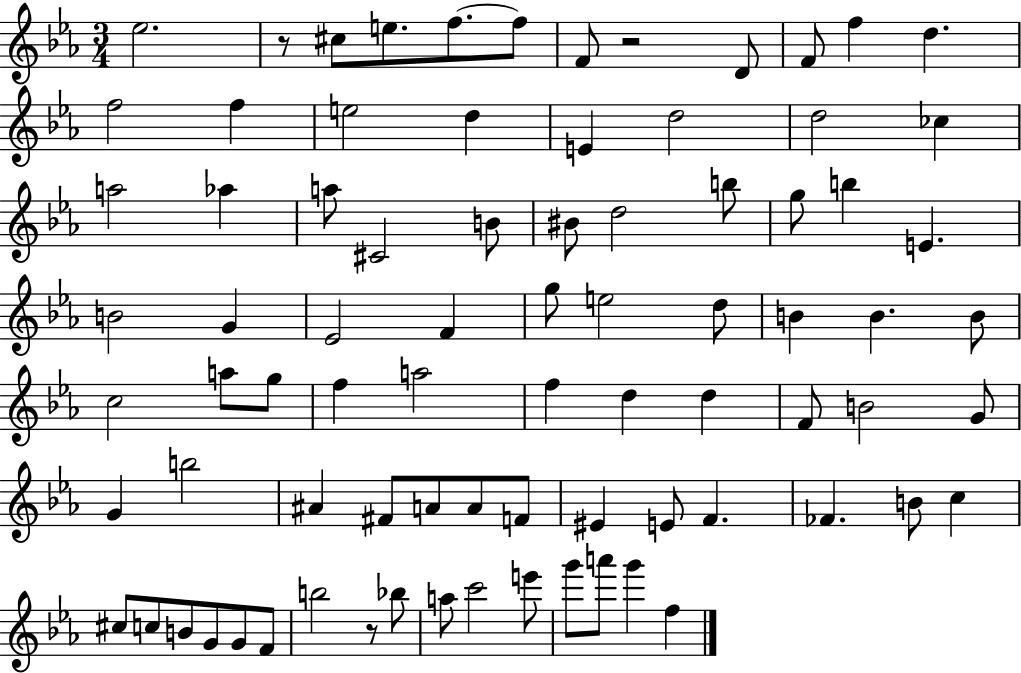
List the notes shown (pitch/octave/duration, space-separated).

Eb5/h. R/e C#5/e E5/e. F5/e. F5/e F4/e R/h D4/e F4/e F5/q D5/q. F5/h F5/q E5/h D5/q E4/q D5/h D5/h Cb5/q A5/h Ab5/q A5/e C#4/h B4/e B#4/e D5/h B5/e G5/e B5/q E4/q. B4/h G4/q Eb4/h F4/q G5/e E5/h D5/e B4/q B4/q. B4/e C5/h A5/e G5/e F5/q A5/h F5/q D5/q D5/q F4/e B4/h G4/e G4/q B5/h A#4/q F#4/e A4/e A4/e F4/e E#4/q E4/e F4/q. Fb4/q. B4/e C5/q C#5/e C5/e B4/e G4/e G4/e F4/e B5/h R/e Bb5/e A5/e C6/h E6/e G6/e A6/e G6/q F5/q